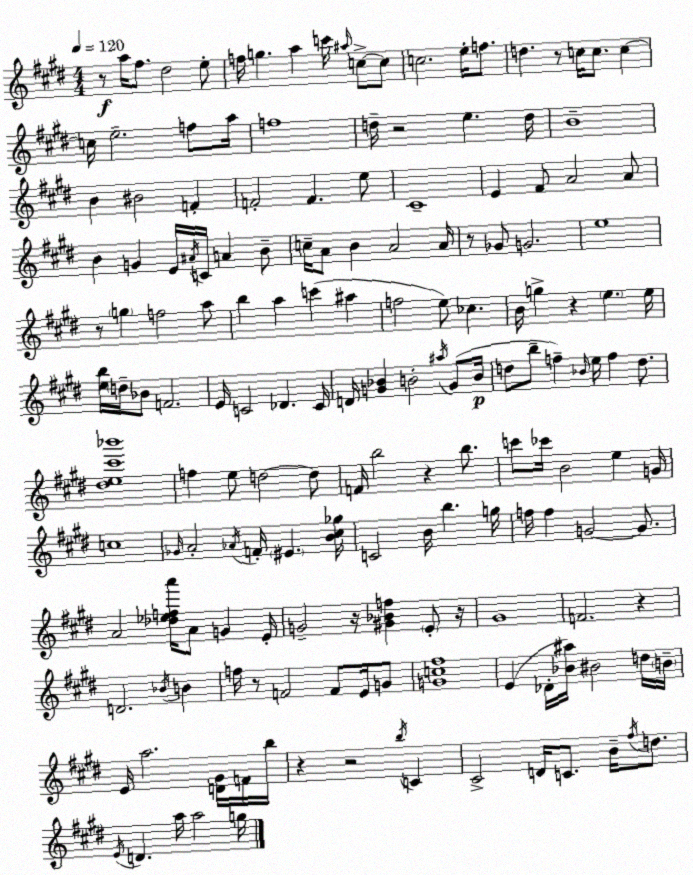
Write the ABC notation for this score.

X:1
T:
M:4/4
L:1/8
Q:1/4=120
K:E
!f!z a/2 f3/2 d4 .e | =f/2 =g3 a2 =c'/2 {^a/2} !accent!=c- =c | =c6 .e/2 =f3/2 | =d3 z =c/2 =c3/2 =c2- |
=c/2 !tenuto!e6 =f a/2 | =f8 | !tenuto!=d/2 z4 e3 =d/2 | !tenuto!B8 |
B2 ^B4 .=F2 | .=F4 =F3 e | !tenuto!C8 | E2 F A4 A |
B2 =G2 E/2 {/^A/2} =C/2 =A2 !tenuto!B | !tenuto!=c/2 A B2 A4 A/2 | z _G =G6 | e8 |
z =g2 =f4 a | b2 a2 (=c'2 ^a2 | =f4 e) _c3 | B/2 !accent!=g2 z2 e3 e/2 |
[eb]/2 !tenuto!=d/2 _B =F6 | E/2 =C4 _D3 =C/2 | =D/2 [=G_B]2 .=B4 {/^a/2} (=G !p!=B/2 | =d !tenuto!b !tenuto!=f2) {_B/2} e/2 =f2 =d3/2 |
[dec'_b']8 | =f2 e =d4- =d | =F/2 b4 z2 b3/2 | =c' _c'/2 B4 e2 =G/2 |
=c8 | {_G/2} .A4 {/_A/2} .=F/2 ^E3 [Bc_g]/2 | =C4 B/2 b3 =g/2 | =f/2 =f2 =G4- =G3/2 |
A4 [_d_e=fa']/2 A =G2 .=E/2 | !tenuto!=G4 z/2 [^G_B=f]2 .E z/2 | G8 | =F6 z2 |
=D6 {/_B/2} =B2 | =f/2 z =F4 =F E/2 =G | [=G=cf]8 | (E2 ._D/2 [_B^a]/2) ^B4 =d/2 !tenuto!=B/2 |
E/2 a6 [=DG]/2 =F/2 b/2 | z2 z4 {/b/2} =C2 | !accent!C4 =D/2 =C3/2 !tenuto!B/2 {/f/2} =d3/2 | {/E/2} =D3 a/2 a4 =g/2 |]